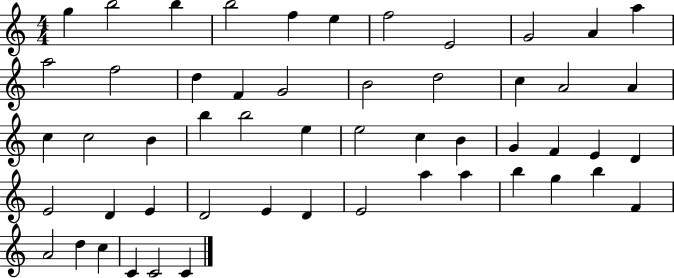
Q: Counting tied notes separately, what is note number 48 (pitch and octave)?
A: A4